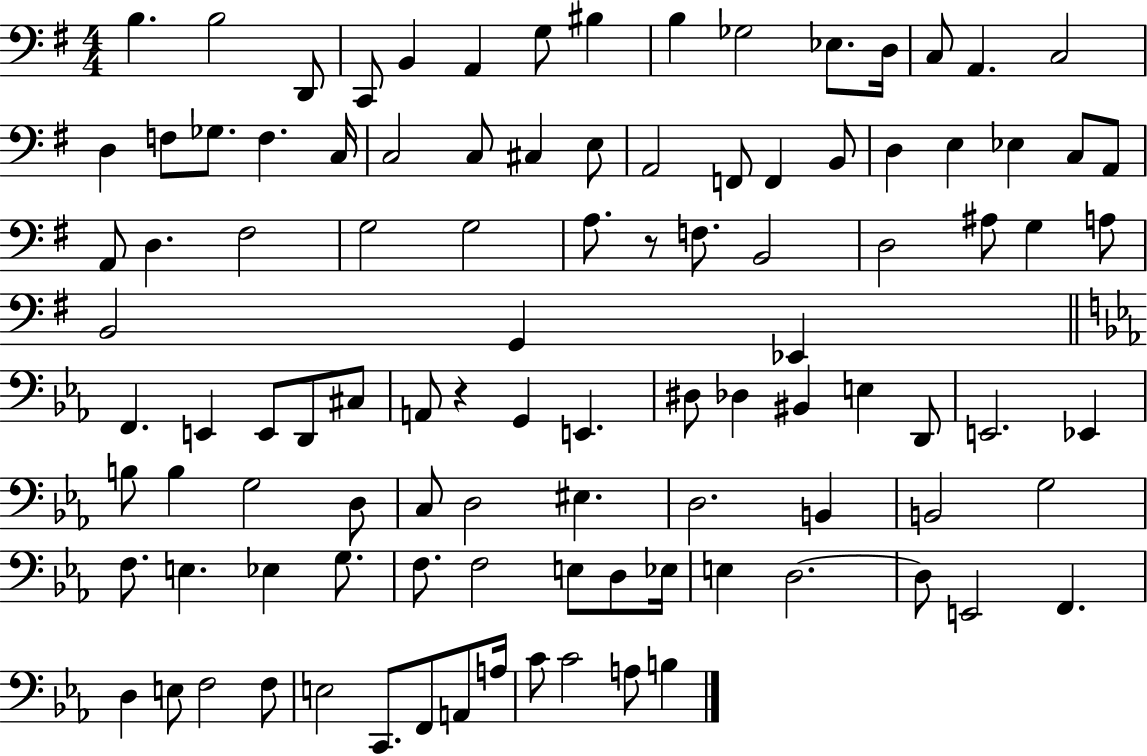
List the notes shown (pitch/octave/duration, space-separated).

B3/q. B3/h D2/e C2/e B2/q A2/q G3/e B#3/q B3/q Gb3/h Eb3/e. D3/s C3/e A2/q. C3/h D3/q F3/e Gb3/e. F3/q. C3/s C3/h C3/e C#3/q E3/e A2/h F2/e F2/q B2/e D3/q E3/q Eb3/q C3/e A2/e A2/e D3/q. F#3/h G3/h G3/h A3/e. R/e F3/e. B2/h D3/h A#3/e G3/q A3/e B2/h G2/q Eb2/q F2/q. E2/q E2/e D2/e C#3/e A2/e R/q G2/q E2/q. D#3/e Db3/q B#2/q E3/q D2/e E2/h. Eb2/q B3/e B3/q G3/h D3/e C3/e D3/h E#3/q. D3/h. B2/q B2/h G3/h F3/e. E3/q. Eb3/q G3/e. F3/e. F3/h E3/e D3/e Eb3/s E3/q D3/h. D3/e E2/h F2/q. D3/q E3/e F3/h F3/e E3/h C2/e. F2/e A2/e A3/s C4/e C4/h A3/e B3/q